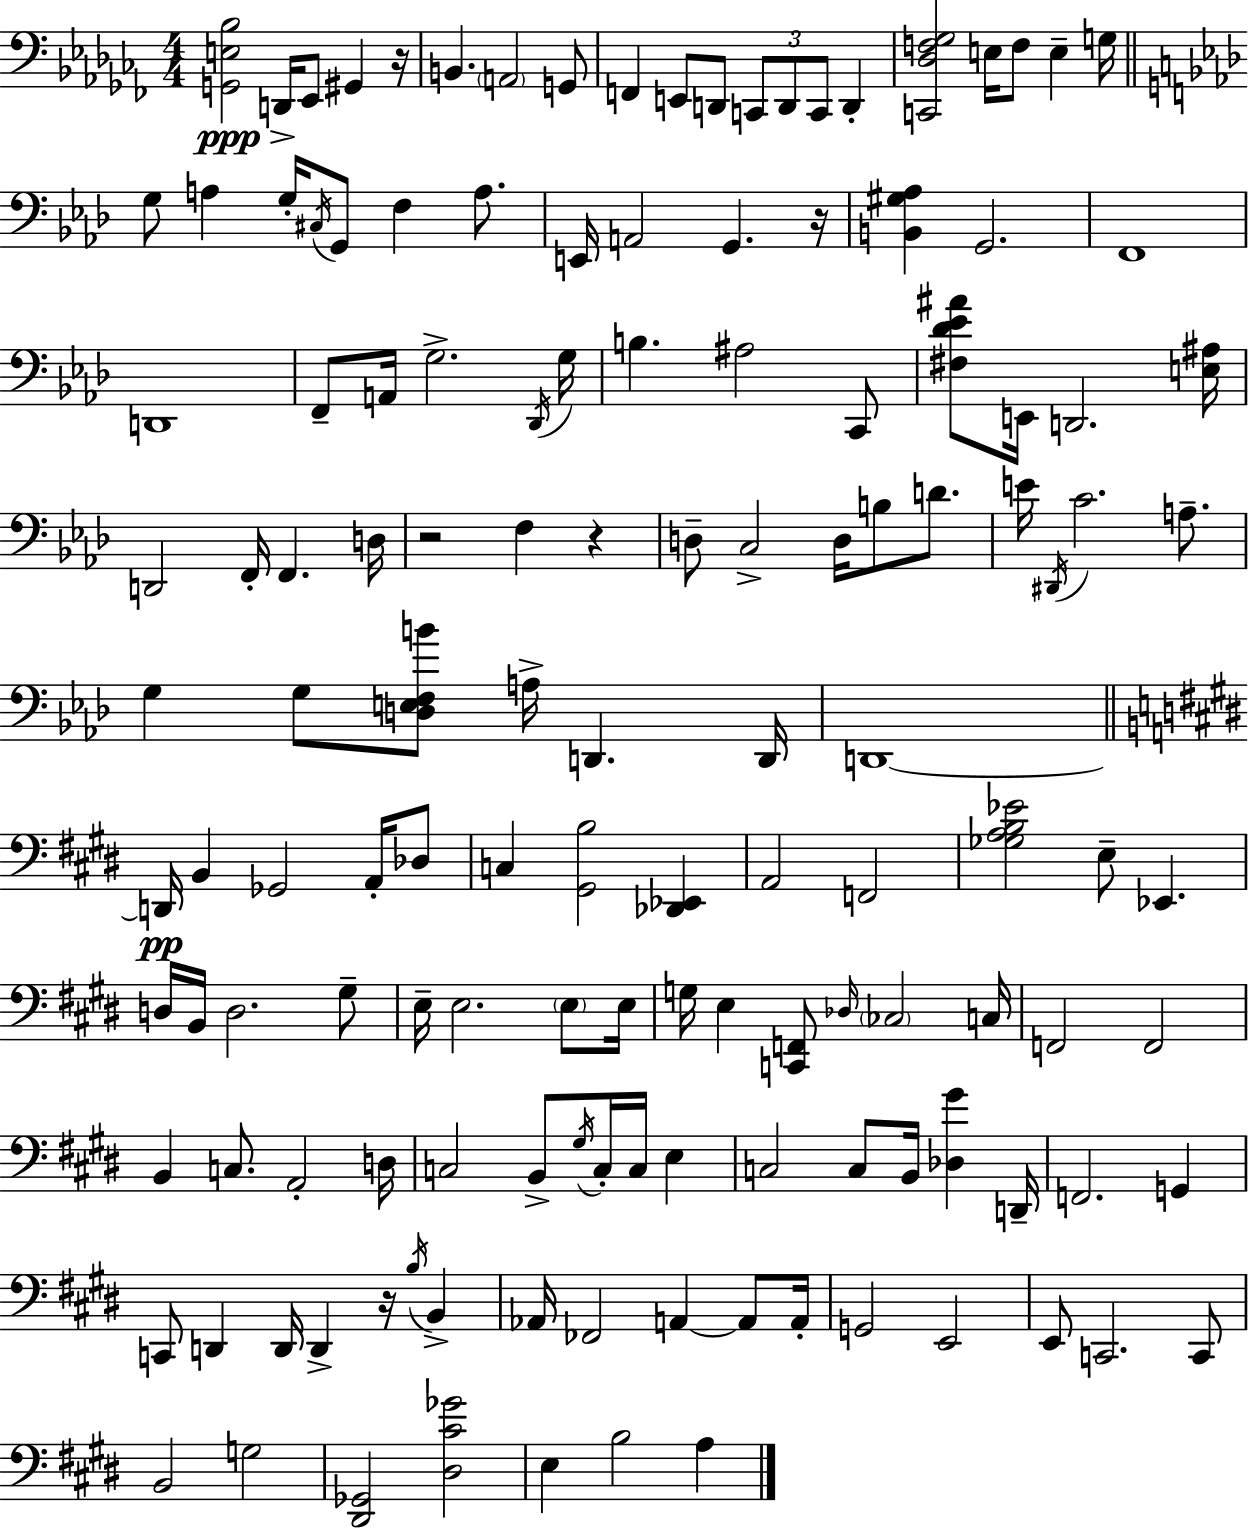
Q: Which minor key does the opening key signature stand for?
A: Ab minor